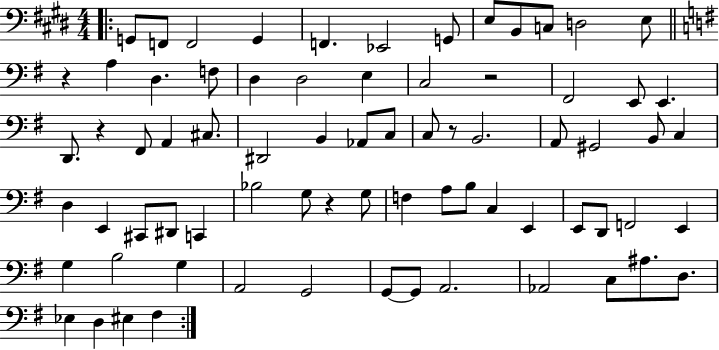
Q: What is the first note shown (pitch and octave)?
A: G2